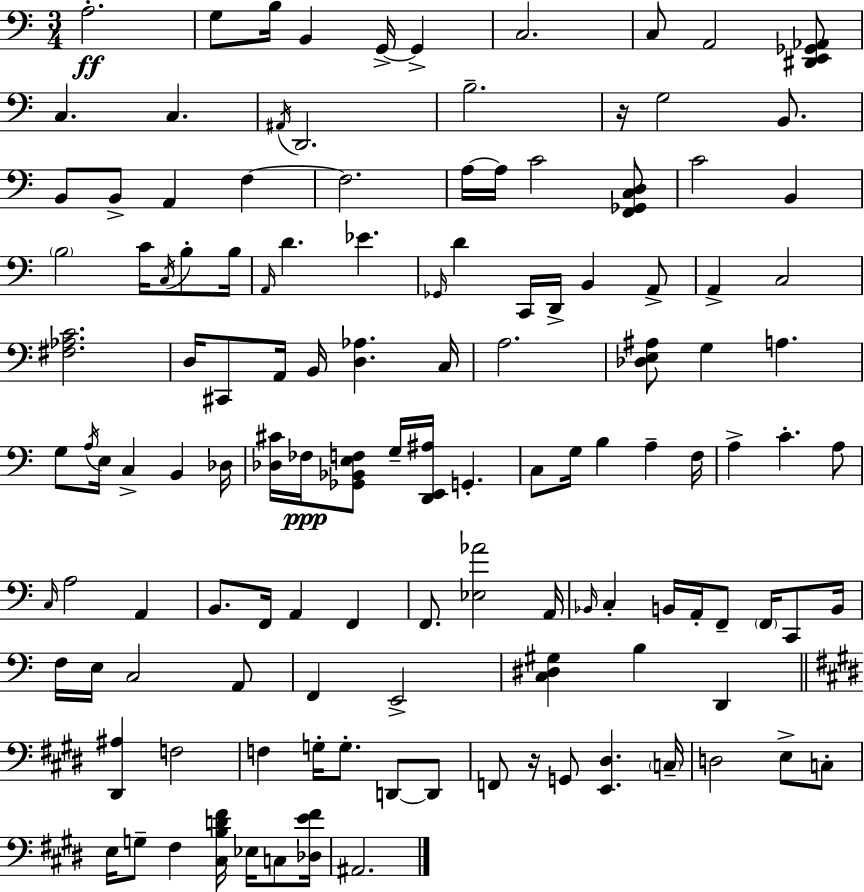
X:1
T:
M:3/4
L:1/8
K:Am clef=bass
!ff!.A,6 | G, B,/2 B,,2 !accent!G,,/2- !accent!G,,2 | C,6 | C, A,,4 [^D,,E,,_G,,_A,,] |
C,3 C,3 | {/^A,,/2} D,,6 | !tenuto!B,6 | z/2 G,4 B,,3/2 |
B,, !accent!B,, A,,2 F,2- | F,6 | A,/2- A,/2 C4 [F,,_G,,C,D,] | C4 B,,2 |
B,4 C/2 {/C,/2} .B, B,/2 | {A,,/2} D3 _E3 | {_G,,/2} D2 C,,/2 !accent!D,,/2 B,,2 !accent!A,, | !accent!A,,2 C,4 |
[^F,_A,C]6 | D,/2 ^C,, A,,/2 B,,/2 [D,_A,]3 =C,/2 | A,6 | [_D,E,^A,] G,2 =A,3 |
G, {/A,/2} E,/2 !accent!C,2 B,,2 _D,/2 | [_D,^C]/2 !ppp!_F,/2 [_G,,_B,,E,=F,] !tenuto!=G,/2 [=D,,E,,^A,]/2 .=G,,3 | C, G,/2 B,2 !tenuto!A,2 F,/2 | !accent!A,2 .C3 A, |
{C,/2} A,4 A,,2 | B,,3/2 F,,/2 A,,2 F,,2 | F,,3/2 [_E,_A]4 =A,,/2 | {_B,,/2} .C,2 =B,,/2 .A,,/2 !tenuto!F,, F,,/2 C,, =B,,/2 |
F,/2 E,/2 C,4 A,, | F,,2 !accent!E,,4 | [C,^D,^G,]2 B,2 =D,,2 ||
K:E clef=bass
[D,,^A,]2 =F,4 | =F,2 .=G,/2 .=G,3/2 =D,,- =D,, | =F,, z/2 =G,, [E,,D,]3 !tenuto!=C,/2 | =D,4 !accent!E, .=C, |
E,/2 !tenuto!=G, F,2 [C,B,=DF]/2 _E,/2 =C, [_D,=EF]/2 | ^A,,6 |]